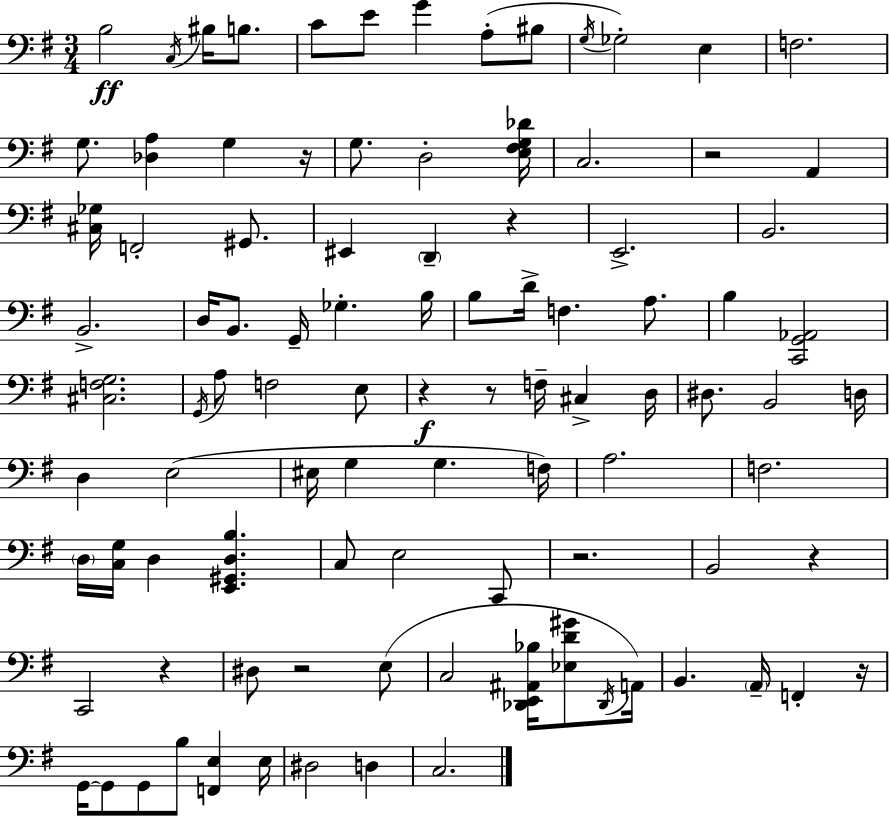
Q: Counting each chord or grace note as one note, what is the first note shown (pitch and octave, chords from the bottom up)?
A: B3